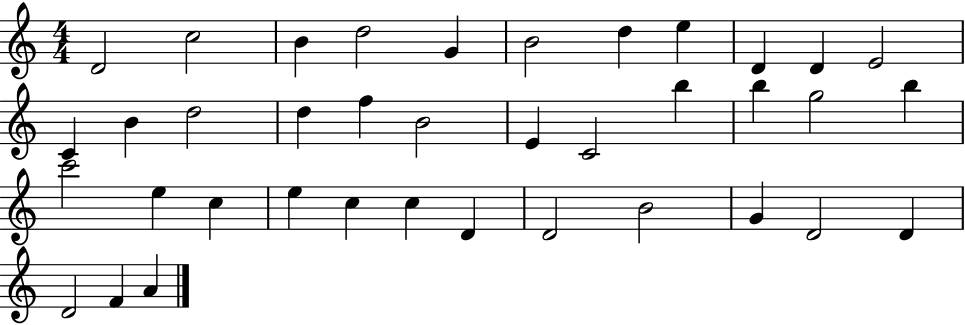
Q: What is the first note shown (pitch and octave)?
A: D4